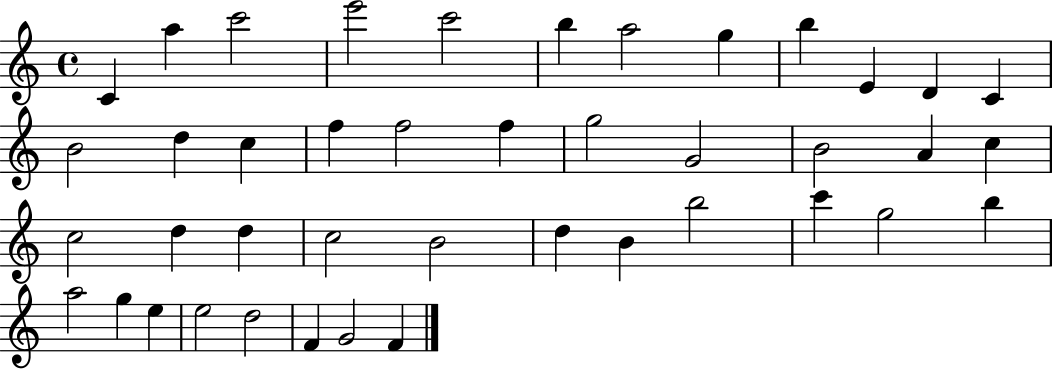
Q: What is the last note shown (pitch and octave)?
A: F4